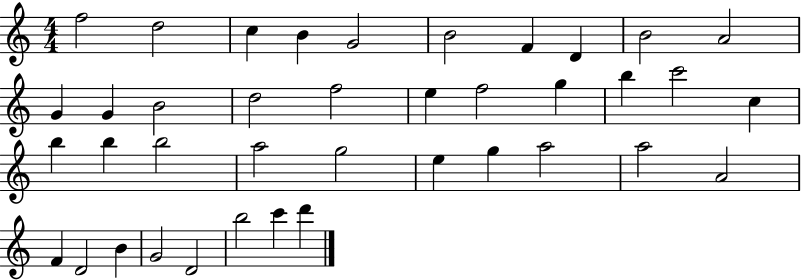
F5/h D5/h C5/q B4/q G4/h B4/h F4/q D4/q B4/h A4/h G4/q G4/q B4/h D5/h F5/h E5/q F5/h G5/q B5/q C6/h C5/q B5/q B5/q B5/h A5/h G5/h E5/q G5/q A5/h A5/h A4/h F4/q D4/h B4/q G4/h D4/h B5/h C6/q D6/q